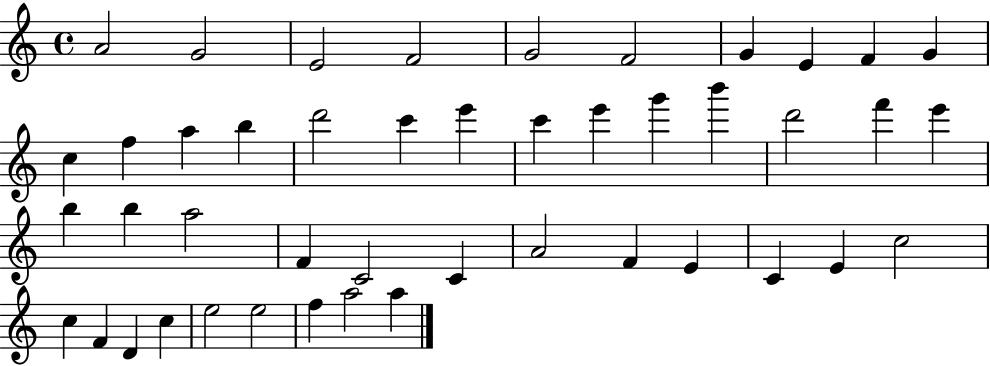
A4/h G4/h E4/h F4/h G4/h F4/h G4/q E4/q F4/q G4/q C5/q F5/q A5/q B5/q D6/h C6/q E6/q C6/q E6/q G6/q B6/q D6/h F6/q E6/q B5/q B5/q A5/h F4/q C4/h C4/q A4/h F4/q E4/q C4/q E4/q C5/h C5/q F4/q D4/q C5/q E5/h E5/h F5/q A5/h A5/q